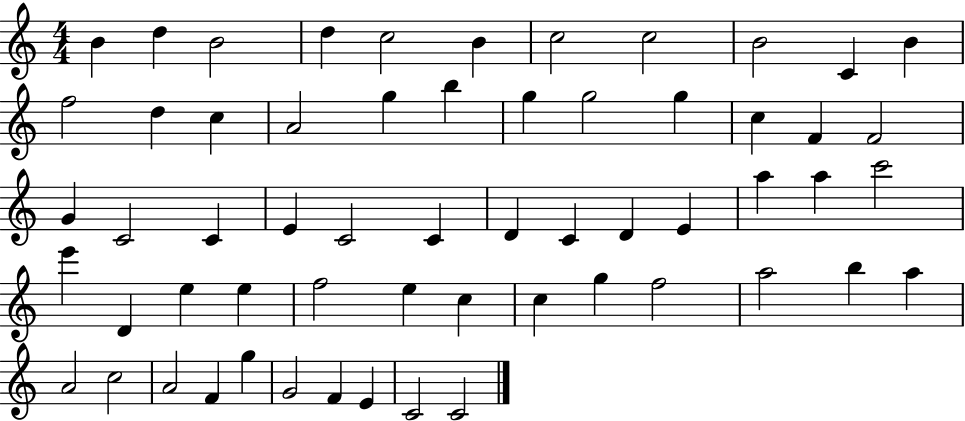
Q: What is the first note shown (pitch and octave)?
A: B4